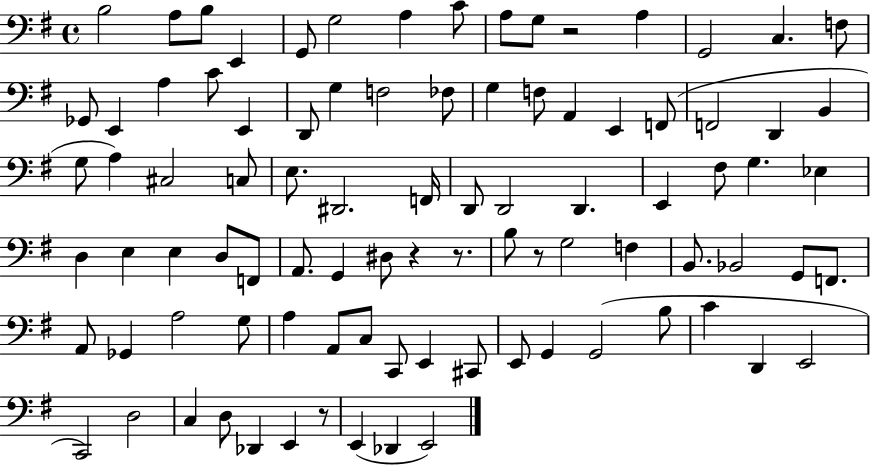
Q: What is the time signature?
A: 4/4